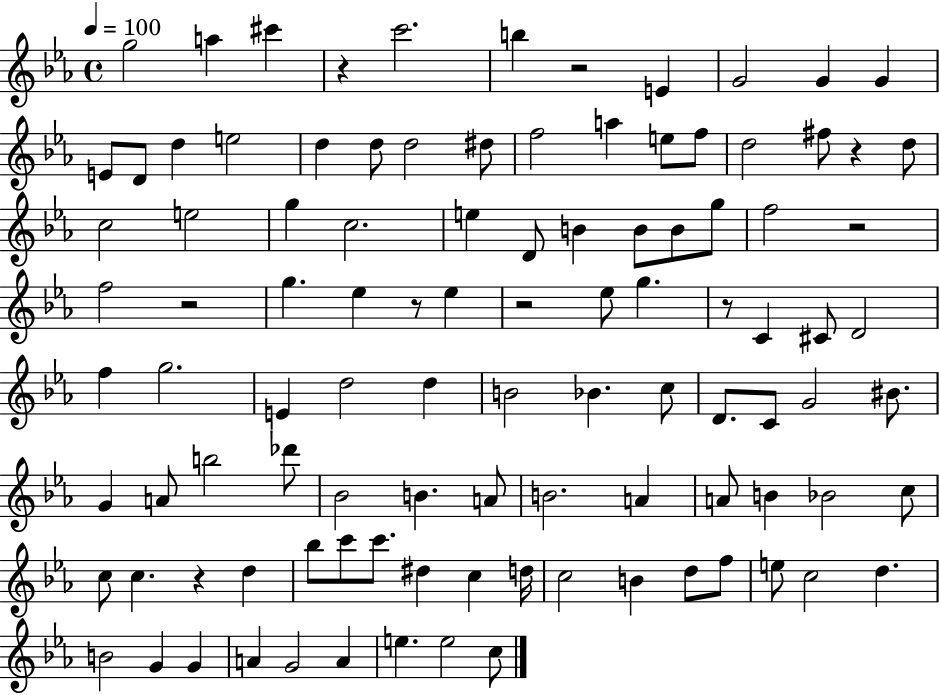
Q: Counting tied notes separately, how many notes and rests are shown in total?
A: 103